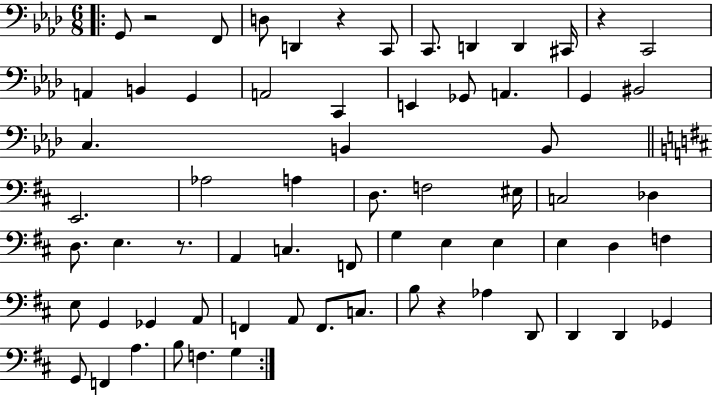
{
  \clef bass
  \numericTimeSignature
  \time 6/8
  \key aes \major
  \repeat volta 2 { \bar ".|:" g,8 r2 f,8 | d8 d,4 r4 c,8 | c,8. d,4 d,4 cis,16 | r4 c,2 | \break a,4 b,4 g,4 | a,2 c,4 | e,4 ges,8 a,4. | g,4 bis,2 | \break c4. b,4 b,8 | \bar "||" \break \key d \major e,2. | aes2 a4 | d8. f2 eis16 | c2 des4 | \break d8. e4. r8. | a,4 c4. f,8 | g4 e4 e4 | e4 d4 f4 | \break e8 g,4 ges,4 a,8 | f,4 a,8 f,8. c8. | b8 r4 aes4 d,8 | d,4 d,4 ges,4 | \break g,8 f,4 a4. | b8 f4. g4 | }
}